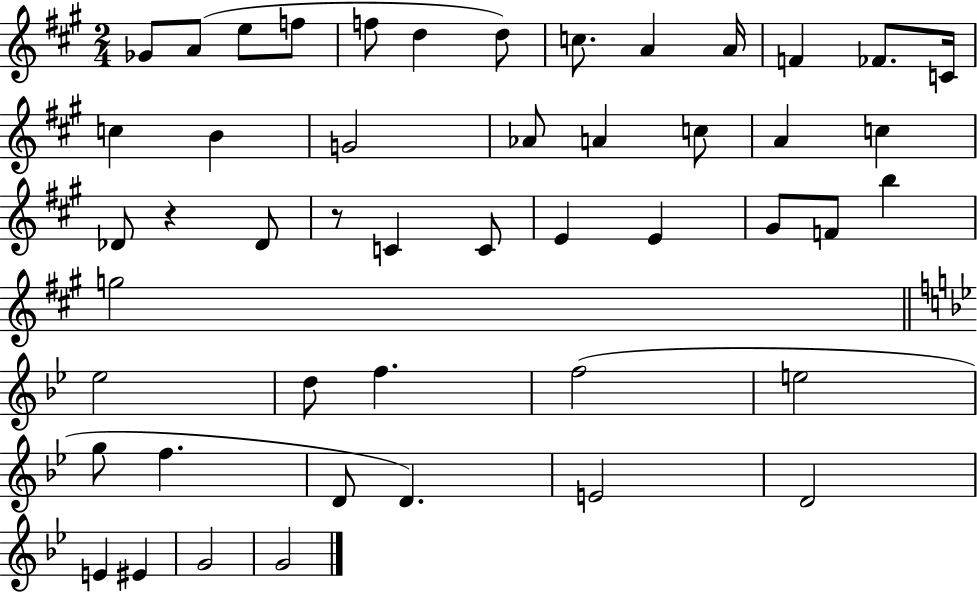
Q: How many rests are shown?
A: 2